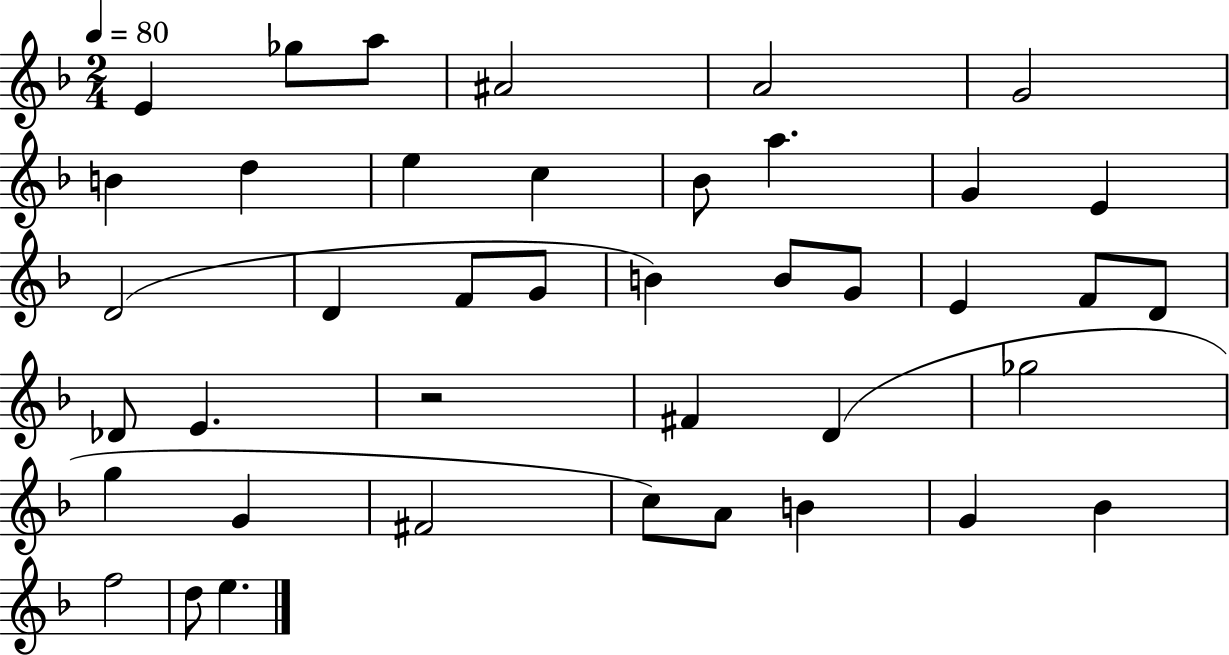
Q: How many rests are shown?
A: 1